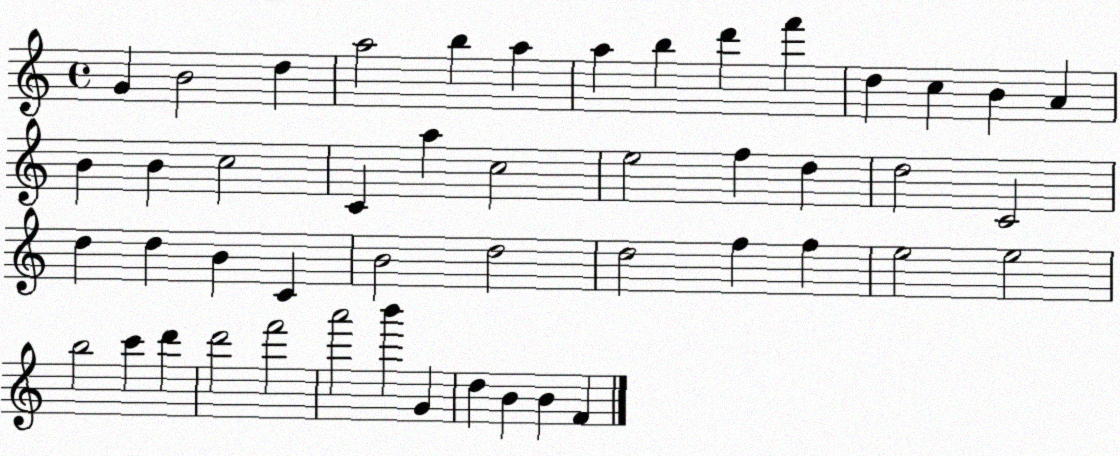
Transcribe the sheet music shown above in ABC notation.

X:1
T:
M:C
L:1/8
K:C
G2 B4 d2 | a4 b2 a2 | a2 b2 d'2 f'2 | d2 c2 B2 A2 |
B2 B2 c4 | C2 a2 c4 | e4 f2 d2 | d4 C4 |
d2 d2 B2 C2 | B4 d4 | d4 f2 f2 | e4 e4 |
b4 c'2 d'2 | d'4 f'4 | a'4 b'2 G2 | d2 B2 B2 F2 |]